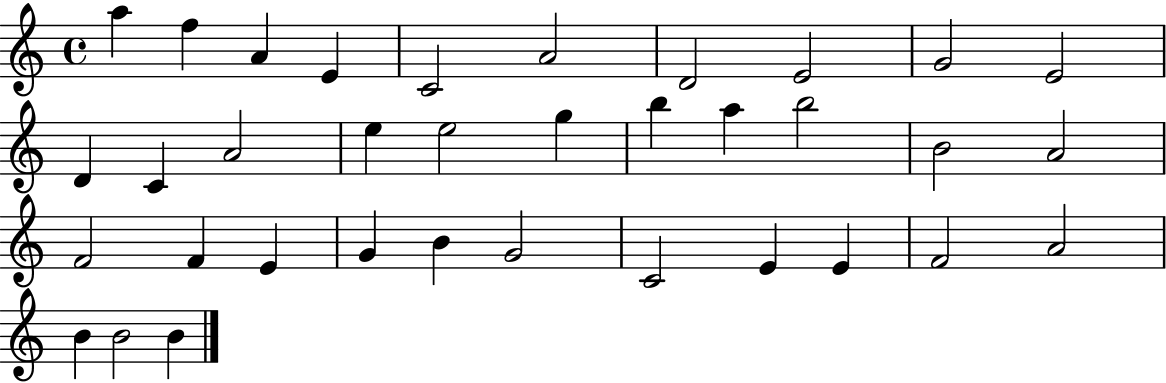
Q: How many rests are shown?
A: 0